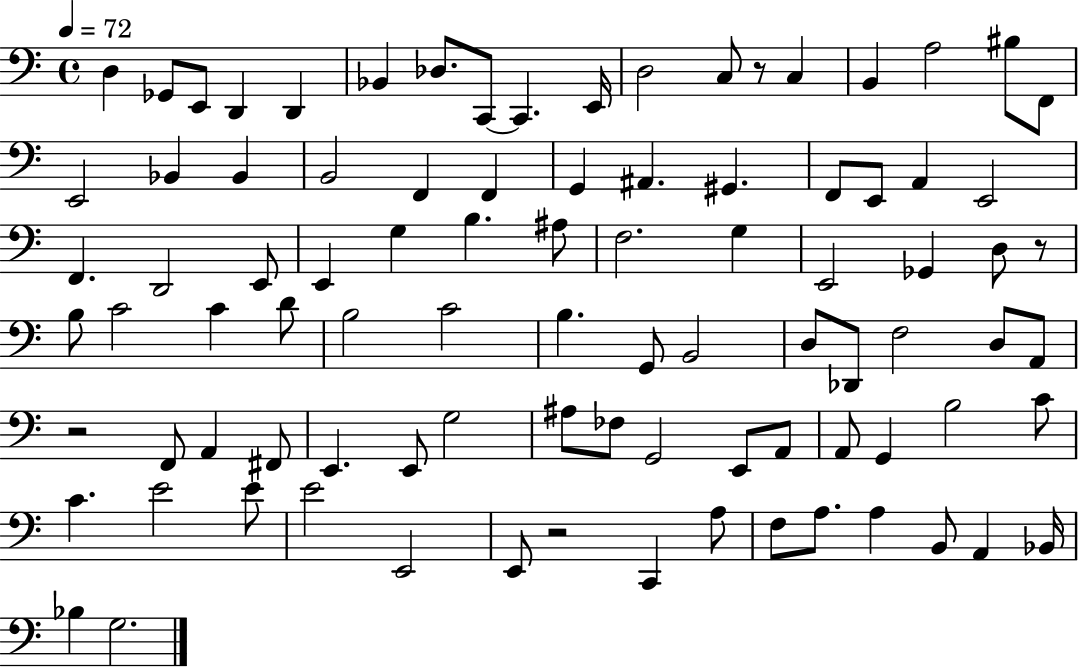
{
  \clef bass
  \time 4/4
  \defaultTimeSignature
  \key c \major
  \tempo 4 = 72
  d4 ges,8 e,8 d,4 d,4 | bes,4 des8. c,8~ c,4. e,16 | d2 c8 r8 c4 | b,4 a2 bis8 f,8 | \break e,2 bes,4 bes,4 | b,2 f,4 f,4 | g,4 ais,4. gis,4. | f,8 e,8 a,4 e,2 | \break f,4. d,2 e,8 | e,4 g4 b4. ais8 | f2. g4 | e,2 ges,4 d8 r8 | \break b8 c'2 c'4 d'8 | b2 c'2 | b4. g,8 b,2 | d8 des,8 f2 d8 a,8 | \break r2 f,8 a,4 fis,8 | e,4. e,8 g2 | ais8 fes8 g,2 e,8 a,8 | a,8 g,4 b2 c'8 | \break c'4. e'2 e'8 | e'2 e,2 | e,8 r2 c,4 a8 | f8 a8. a4 b,8 a,4 bes,16 | \break bes4 g2. | \bar "|."
}